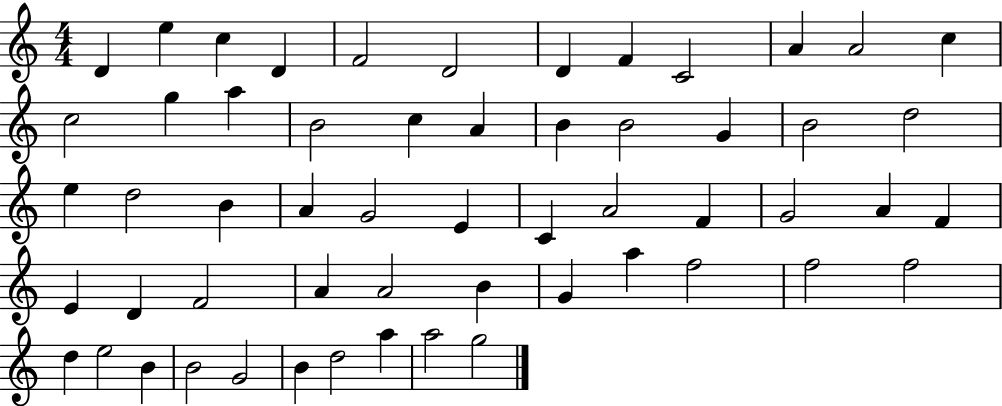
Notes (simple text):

D4/q E5/q C5/q D4/q F4/h D4/h D4/q F4/q C4/h A4/q A4/h C5/q C5/h G5/q A5/q B4/h C5/q A4/q B4/q B4/h G4/q B4/h D5/h E5/q D5/h B4/q A4/q G4/h E4/q C4/q A4/h F4/q G4/h A4/q F4/q E4/q D4/q F4/h A4/q A4/h B4/q G4/q A5/q F5/h F5/h F5/h D5/q E5/h B4/q B4/h G4/h B4/q D5/h A5/q A5/h G5/h